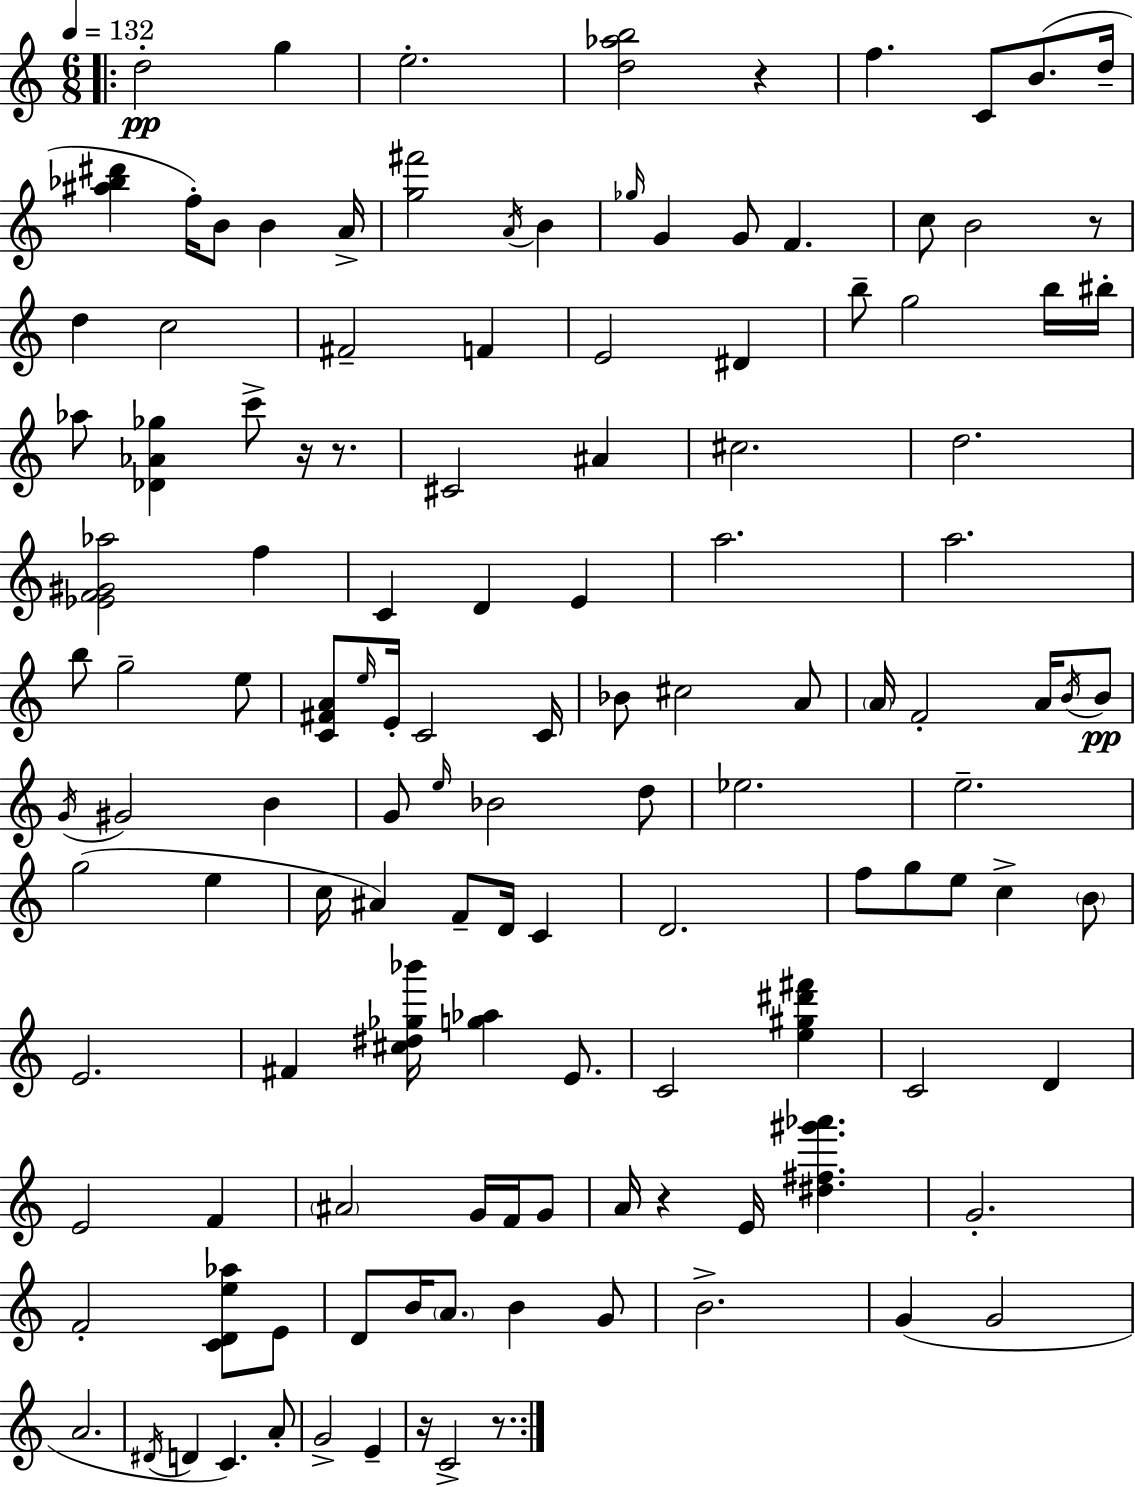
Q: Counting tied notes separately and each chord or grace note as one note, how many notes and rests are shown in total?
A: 129